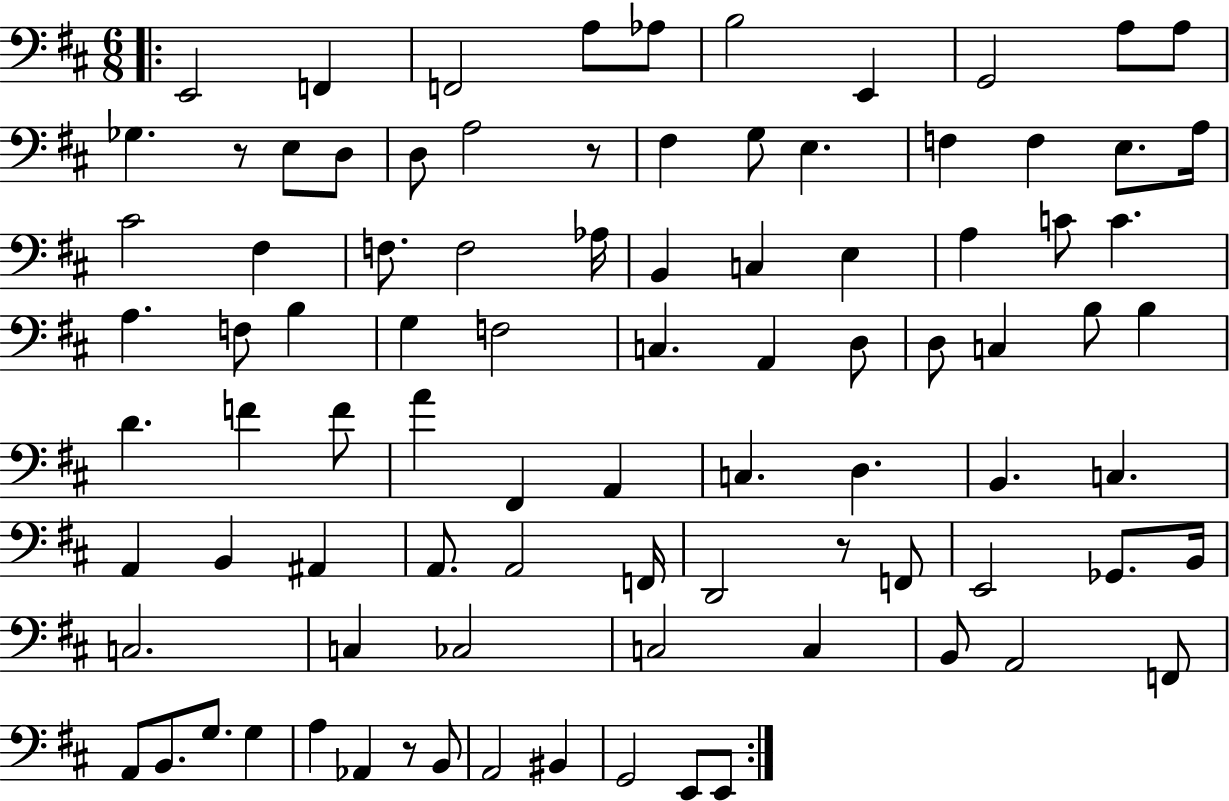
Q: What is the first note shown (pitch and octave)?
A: E2